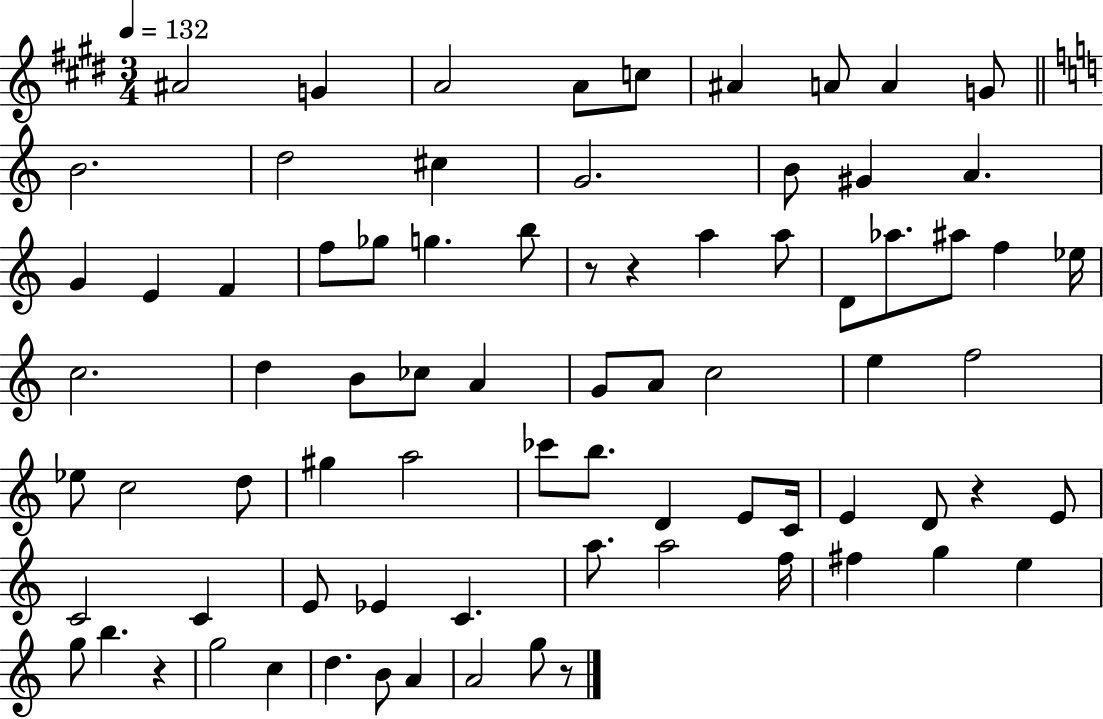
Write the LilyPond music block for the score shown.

{
  \clef treble
  \numericTimeSignature
  \time 3/4
  \key e \major
  \tempo 4 = 132
  ais'2 g'4 | a'2 a'8 c''8 | ais'4 a'8 a'4 g'8 | \bar "||" \break \key c \major b'2. | d''2 cis''4 | g'2. | b'8 gis'4 a'4. | \break g'4 e'4 f'4 | f''8 ges''8 g''4. b''8 | r8 r4 a''4 a''8 | d'8 aes''8. ais''8 f''4 ees''16 | \break c''2. | d''4 b'8 ces''8 a'4 | g'8 a'8 c''2 | e''4 f''2 | \break ees''8 c''2 d''8 | gis''4 a''2 | ces'''8 b''8. d'4 e'8 c'16 | e'4 d'8 r4 e'8 | \break c'2 c'4 | e'8 ees'4 c'4. | a''8. a''2 f''16 | fis''4 g''4 e''4 | \break g''8 b''4. r4 | g''2 c''4 | d''4. b'8 a'4 | a'2 g''8 r8 | \break \bar "|."
}